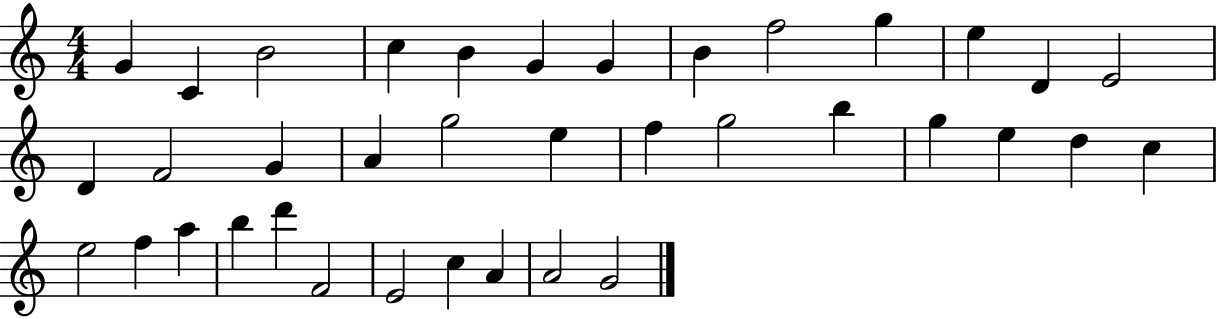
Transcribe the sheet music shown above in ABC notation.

X:1
T:
M:4/4
L:1/8
K:C
G2 C2 B4 | c2 B2 G2 G2 | B2 f4 g2 | e2 D2 E4 |
D2 F4 G2 | A2 g4 e2 | f2 g4 b2 | g2 e2 d2 c2 |
e4 f2 a2 | b2 d'2 F4 | E4 c2 A2 | A4 G4 |]